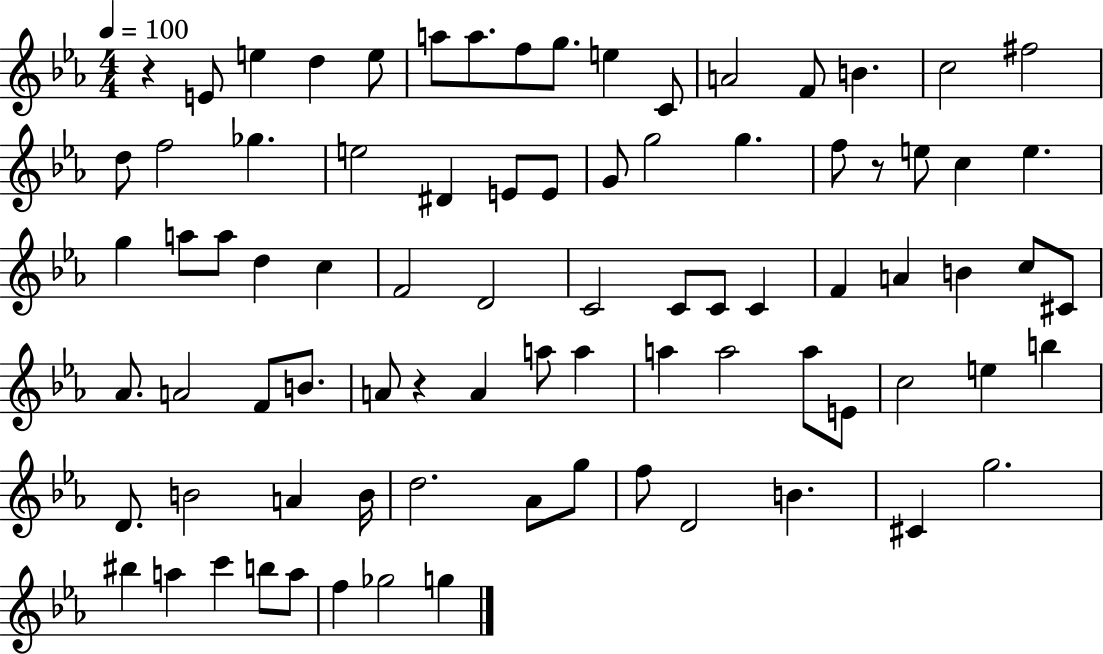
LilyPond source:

{
  \clef treble
  \numericTimeSignature
  \time 4/4
  \key ees \major
  \tempo 4 = 100
  r4 e'8 e''4 d''4 e''8 | a''8 a''8. f''8 g''8. e''4 c'8 | a'2 f'8 b'4. | c''2 fis''2 | \break d''8 f''2 ges''4. | e''2 dis'4 e'8 e'8 | g'8 g''2 g''4. | f''8 r8 e''8 c''4 e''4. | \break g''4 a''8 a''8 d''4 c''4 | f'2 d'2 | c'2 c'8 c'8 c'4 | f'4 a'4 b'4 c''8 cis'8 | \break aes'8. a'2 f'8 b'8. | a'8 r4 a'4 a''8 a''4 | a''4 a''2 a''8 e'8 | c''2 e''4 b''4 | \break d'8. b'2 a'4 b'16 | d''2. aes'8 g''8 | f''8 d'2 b'4. | cis'4 g''2. | \break bis''4 a''4 c'''4 b''8 a''8 | f''4 ges''2 g''4 | \bar "|."
}